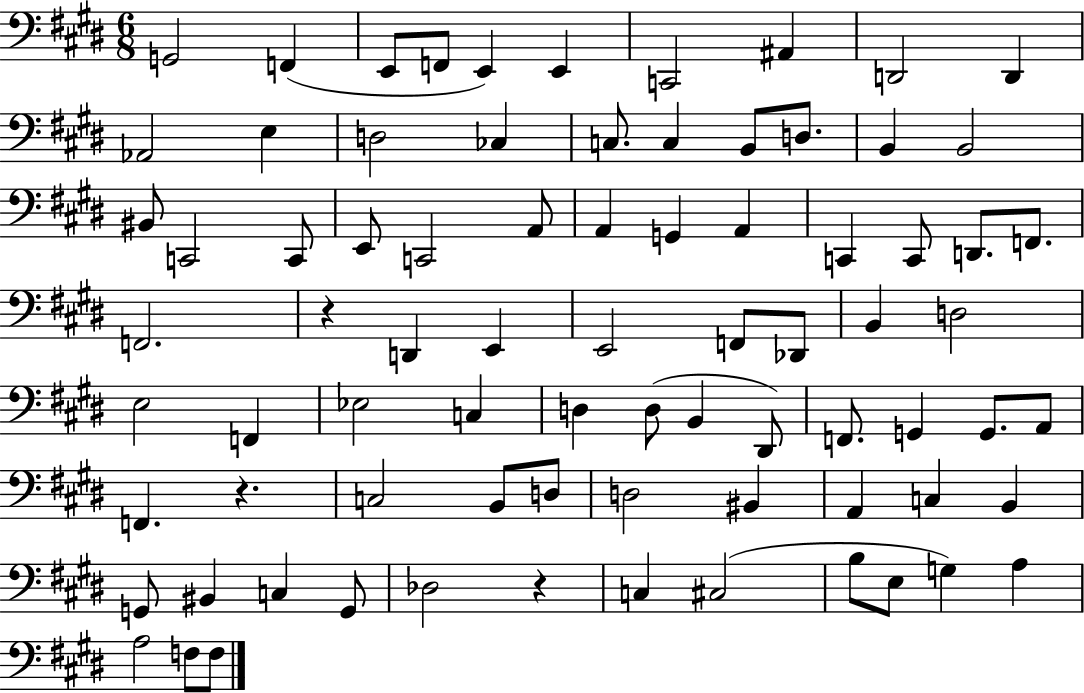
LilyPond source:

{
  \clef bass
  \numericTimeSignature
  \time 6/8
  \key e \major
  g,2 f,4( | e,8 f,8 e,4) e,4 | c,2 ais,4 | d,2 d,4 | \break aes,2 e4 | d2 ces4 | c8. c4 b,8 d8. | b,4 b,2 | \break bis,8 c,2 c,8 | e,8 c,2 a,8 | a,4 g,4 a,4 | c,4 c,8 d,8. f,8. | \break f,2. | r4 d,4 e,4 | e,2 f,8 des,8 | b,4 d2 | \break e2 f,4 | ees2 c4 | d4 d8( b,4 dis,8) | f,8. g,4 g,8. a,8 | \break f,4. r4. | c2 b,8 d8 | d2 bis,4 | a,4 c4 b,4 | \break g,8 bis,4 c4 g,8 | des2 r4 | c4 cis2( | b8 e8 g4) a4 | \break a2 f8 f8 | \bar "|."
}